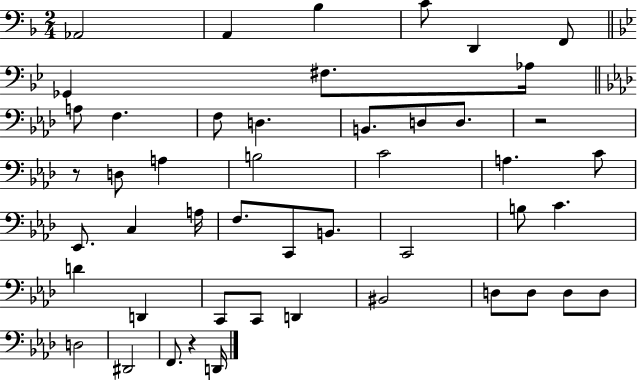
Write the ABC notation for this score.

X:1
T:
M:2/4
L:1/8
K:F clef=bass
_A,,4 | A,,2 B,2 | C D,,2 F,, ||
K:Gm clef=bass
_G,,2 ^F,3/2 _A,/2 ||
K:Fm clef=bass
=A, F,3 | F, =D,3 | =B,,3/2 =D, =D,3/2 | z4 |
z =D, =A,2 | =B,4 | C4 | =A,3 C |
E,,3/2 C,2 =A,/2 | F,3/2 C,, =B,,3/2 | C,,4 | =B, C3 |
=D2 =D,,2 | C,, C,, =D,,2 | ^B,,4 | =D, =D, =D, =D, |
=D,4 | ^D,,4 | F,,3/2 z2 =D,,/2 |]